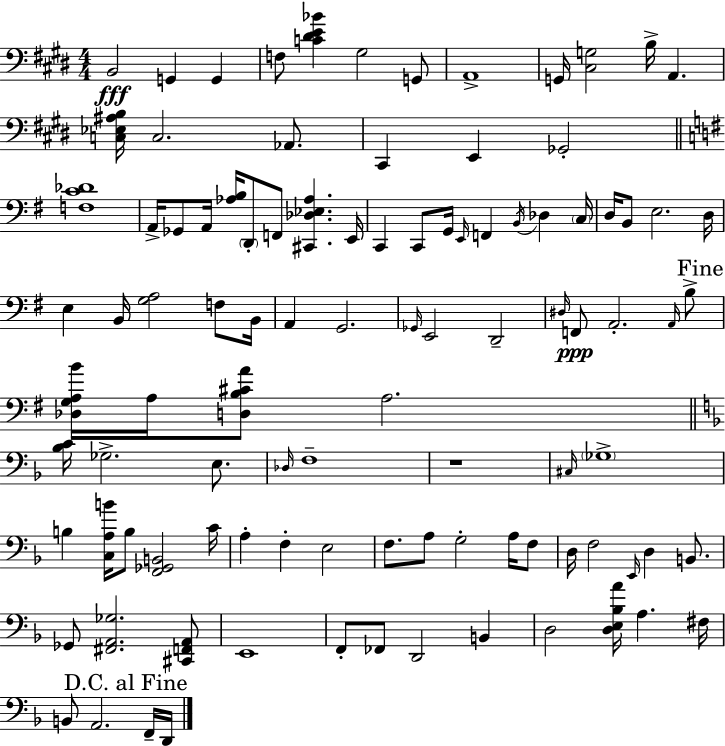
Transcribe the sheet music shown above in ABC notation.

X:1
T:
M:4/4
L:1/8
K:E clef=bass
!fff!B,,4 =G,,2 =G,,2 | =F, [=CDE_B]2 G,4 =G,, | !accent!A,,8 | =G,,/2 [C,=G,]4 !accent!B,/2 A,,3 |
[=C,_E,^A,B,]/2 =C,6 _A,,3/2 | C,,2 E,,2 ._G,,4 ||
K:Em clef=bass
[=F,C_D]8 | !accent!A,,/2 _G,, A,,/2 [_A,B,]/2 .D,, =F,, [^C,,_D,_E,_A,]3 =E,,/2 | C,,2 C,, G,,/2 {E,,/2} =F,,2 {/B,,/2} _D,2 C,/2 | D,/2 B,, E,6 D,/2 |
E,2 B,,/2 [G,A,]4 =F, B,,/2 | A,,2 G,,6 | {_G,,/2} E,,4 !tenuto!D,,4 | {^D,/2} !ppp!=F,, .A,,6 {A,,/2} !accent!B, "^Fine"|
[_D,G,A,B]/2 A,/2 [=D,B,^CA] A,6 ||
K:F clef=bass
[B,C]/2 !accent!_G,6 E,3/2 | {_D,/2} !tenuto!F,8 | z8 | {^C,/2} !accent!_G,8 |
=B,2 [C,A,=B]/2 =B, [F,,_G,,=B,,]4 C/2 | .A,2 .F,2 E,4 | F,3/2 A, .G,4 A,/2 F, | D,/2 F,4 {E,,/2} D,2 =B,,3/2 |
_G,, [^F,,A,,_G,]6 [^C,,=F,,A,,] | E,,8 | .F,, _F,, D,,4 =B,,2 | D,4 [D,E,B,A]/2 A,3 ^F,/2 |
=B,, A,,6 !tenuto!F,,/2 D,,/2 "^D.C. al Fine"|]